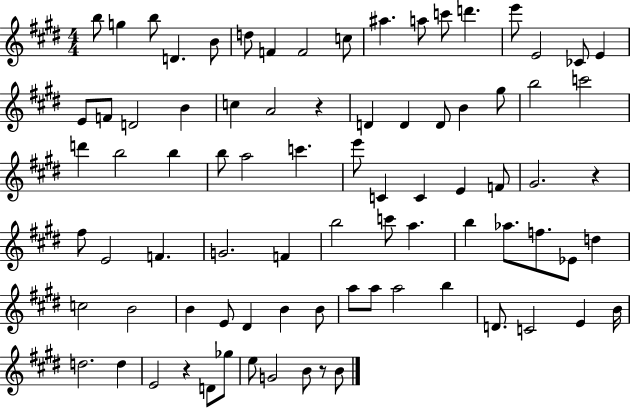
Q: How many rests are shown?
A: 4